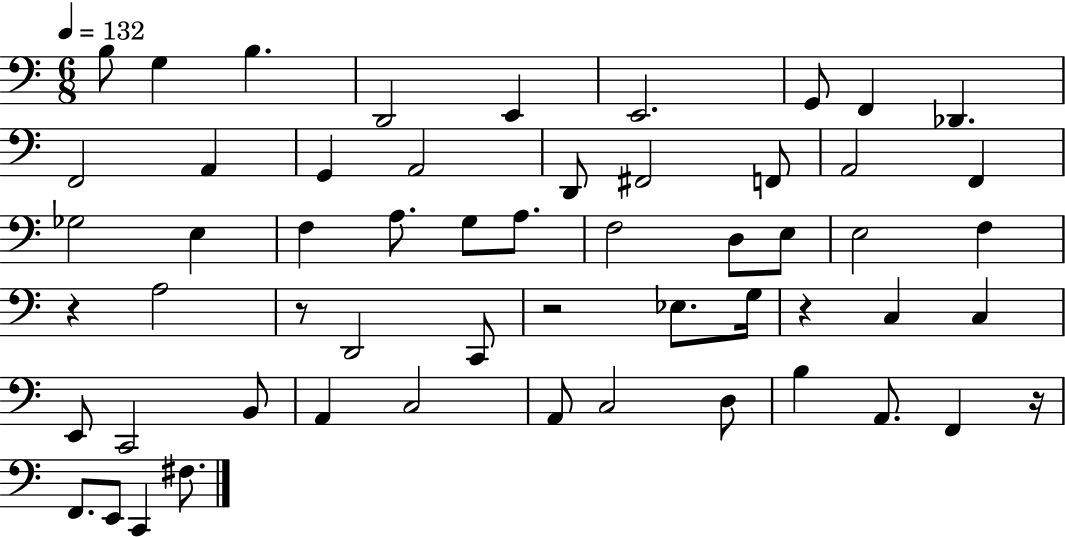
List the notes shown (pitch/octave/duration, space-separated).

B3/e G3/q B3/q. D2/h E2/q E2/h. G2/e F2/q Db2/q. F2/h A2/q G2/q A2/h D2/e F#2/h F2/e A2/h F2/q Gb3/h E3/q F3/q A3/e. G3/e A3/e. F3/h D3/e E3/e E3/h F3/q R/q A3/h R/e D2/h C2/e R/h Eb3/e. G3/s R/q C3/q C3/q E2/e C2/h B2/e A2/q C3/h A2/e C3/h D3/e B3/q A2/e. F2/q R/s F2/e. E2/e C2/q F#3/e.